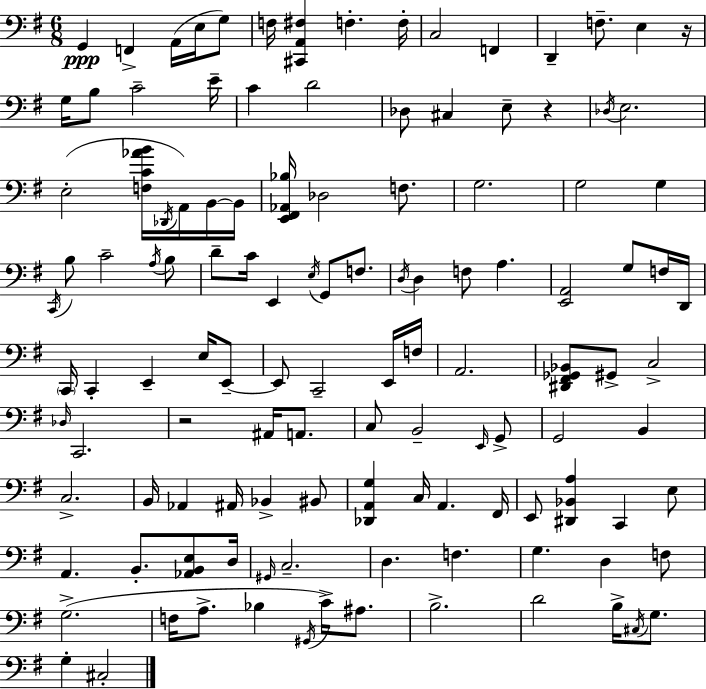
X:1
T:
M:6/8
L:1/8
K:G clef=bass
!ppp!G,,2 !accent!=F,,2 (A,,/2 E,/2 G,) | =F,/2 [^C,,A,,^F,]2 .=F,3 .=F,/2 | C,4 =F,,2 | !tenuto!D,,2 !tenuto!=F,3/2 E,2 z/2 |
G,/2 B, !tenuto!C4 !tenuto!E/2 | C2 D4 | _D, ^C,2 !tenuto!E, z2 | {/_D,/2} E,6 |
(.E,4 [=F,C_AB]/2 {/_D,,/2} =A,,/2) B,,/2- B,,/2 | [E,,F,,_A,,_B,]/2 _D,4 =F,3/2 | G,6 | G,4 G,2 |
{/C,,/2} B, !tenuto!C4 {/A,/2} B, | !tenuto!D C/2 E,,2 {/E,/2} G,, =F,3/2 | {/D,/2} D,2 =F, A,3 | [E,,A,,]4 G, =F,/2 D,,/2 |
C,,/2 .C,,2 !tenuto!E,,2 E,/2 !tenuto!E,,- | E,, !tenuto!C,,4 E,,/2 =F,/2 | A,,6 | [^D,,F,,_G,,_B,,] !accent!^G,, !accent!C,4 |
{_D,/2} C,,6 | z4 ^A,,/2 =A,,3/2 | C, !tenuto!B,,4 {E,,/2} !accent!G,, | G,,4 B,,2 |
!accent!C,6 | B,,/2 _A,,2 ^A,,/2 !accent!_B,,2 ^B,, | [_D,,A,,G,]2 C,/2 A,,3 F,,/2 | E,, [^D,,_B,,A,]2 C,,2 E, |
A,,3 .B,,3/2 [_A,,B,,E,] D,/2 | {^G,,/2} !tenuto!C,6 | D,3 =F,3 | G,3 D,2 =F, |
(!accent!G,6 | =F,/2 !accent!A,3/2 _B,2 {/^G,,/2} !accent!C/2) ^A,3/2 | !accent!B,6 | D4 !accent!B,/2 {/^C,/2} G,3/2 |
.G,2 .^C,4 |]